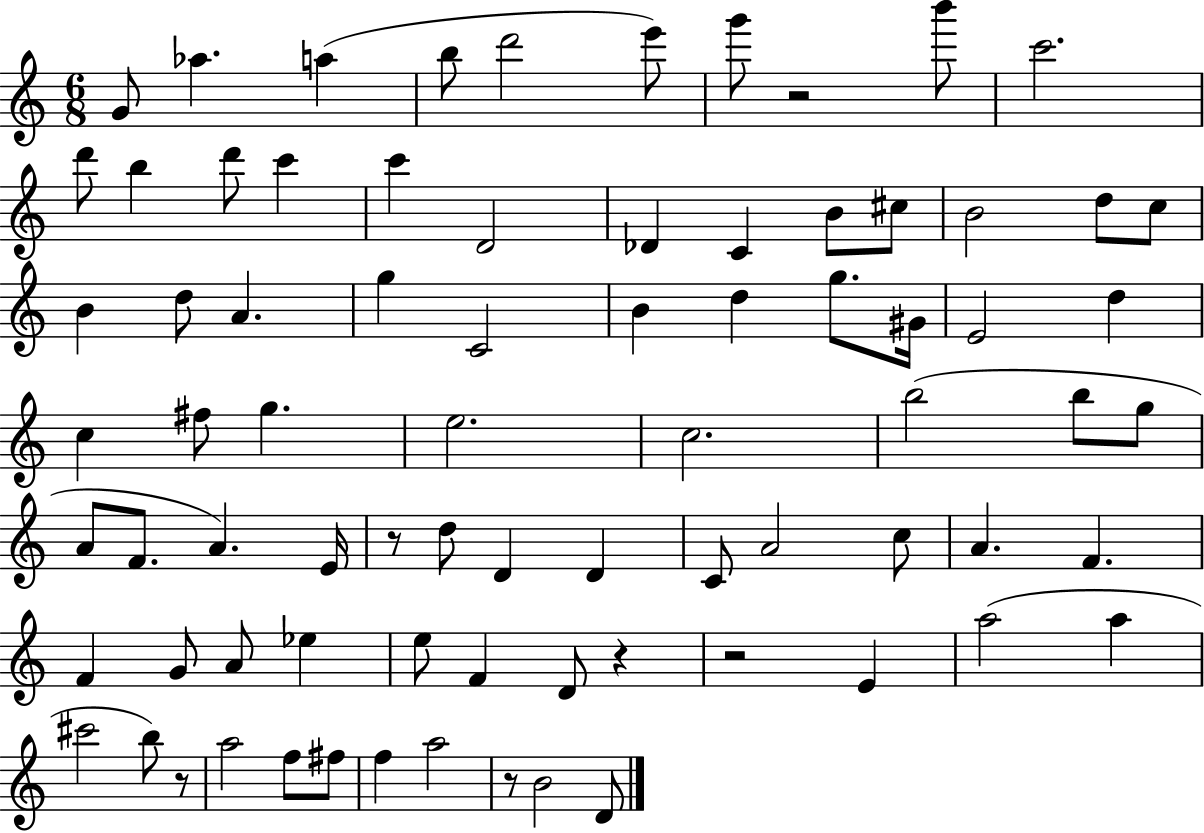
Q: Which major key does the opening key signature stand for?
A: C major